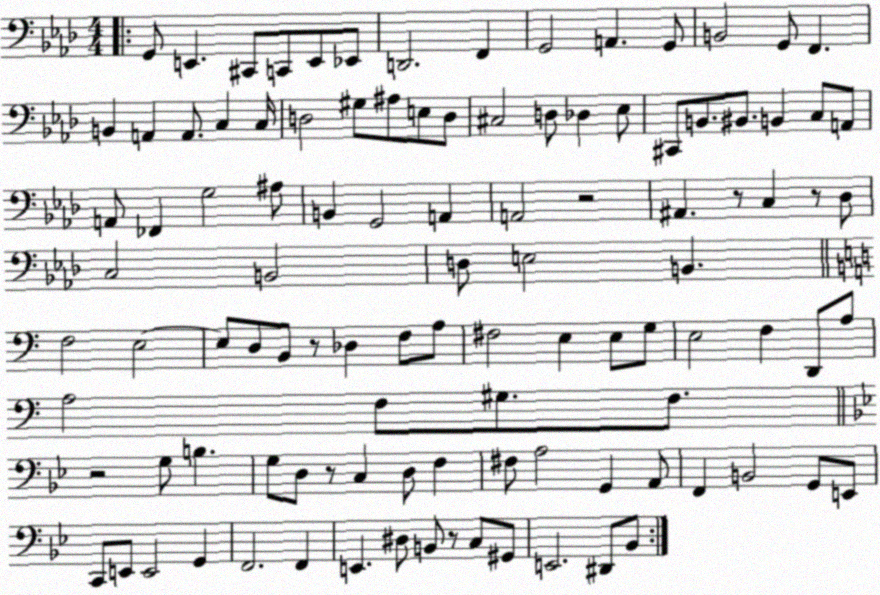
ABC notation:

X:1
T:
M:4/4
L:1/8
K:Ab clef=bass
|: G,, =E,,3 ^C,, =C,, =E,, _E,, | =D,,6 F,,2 | G,,4 =A,,3 G,, | =B,,4 G,, F,,3 |
=B,,2 =A,,2 =A,,3/2 C,2 C,/2 | =D,4 ^G, ^A, =E, =D, | ^C,4 =D, _D,2 E, | ^C,, =B,,3/2 ^B,,3/2 =B,,2 =C, =A,, |
=A,, _F,,2 G,4 ^A, | =B,,2 G,,4 =A,,2 | =A,,4 z4 | ^A,,3 z C,2 z D, |
C,4 =B,,4 | =D, =E,4 =B,,3 ||
K:C clef=bass
F,4 E,4- | E, D, B,, z _D,2 F, A, | ^F,4 E,2 E, G, | E,4 F,2 D,, A, |
A,4 F, ^G,3/2 F,3/2 ||
K:Bb clef=bass
z4 G, =B,3 | G, D, z C,2 D, F,2 | ^F, A,4 G,,2 A,, | F,,2 =B,,4 G,, =E,, |
C,, =E,, =E,,4 G,,2 | F,,6 F,,2 | =E,,3 ^D, =B,, z C, ^G,, | =E,,6 ^D,, B,, :|